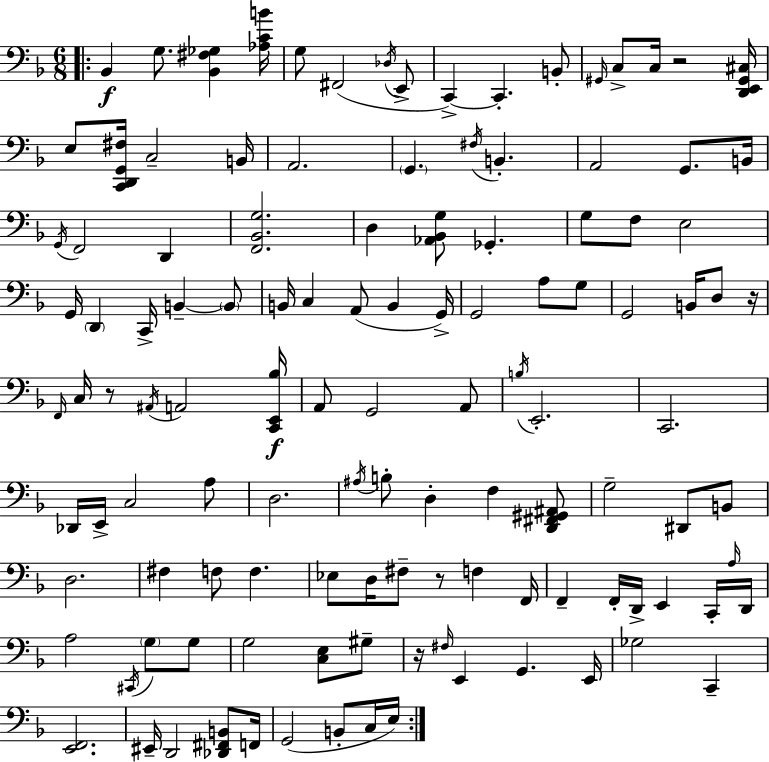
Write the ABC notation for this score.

X:1
T:
M:6/8
L:1/8
K:Dm clef=bass
|: !f!B,,2 G,3/2 [B,,^F,_G,]2 [_A,C=B]/2 | G, (^F,,4 {/_D,/2} !accent!E,, | !accent!C,,2-) .C,,3 .=B,, | {^G,,/2} !accent!C, C,/2 z4 [D,,E,,^G,,^C,]/2 |
E, [C,,D,,G,,^F,]/2 !tenuto!C,4 =B,,/2 | A,,6 | G,,3 {/^F,/2} .=B,,3 | A,,4 G,,3/2 =B,,/2 |
{/G,,/2} F,,4 D,,2 | [F,,B,,G,]6 | D,2 [_A,,B,,G,] ._G,,3 | G, F, E,4 |
G,,/2 D,,2 !accent!C,,/2 !tenuto!=B,,2- =B,, | =B,,/2 C,2 (A,, =B,,2 !accent!G,,/2) | G,,4 A, G, | G,,4 =B,,/2 D, z/2 |
{F,,/2} C,/2 z {/^A,,/2} =A,,4 !f![C,,E,,B,]/2 | A,, G,,4 A,, | {/=B,/2} .E,,6 | C,,6 |
_D,,/2 !accent!E,,/2 C,4 A, | D,6 | {/^A,/2} .=B, .D,2 F,2 [D,,^F,,^G,,^A,,] | !tenuto!G,4 ^D,, =B,, |
D,6 | ^F,2 =F, =F,3 | _E, D,/2 !tenuto!^F, z =F,2 =F,,/2 | !tenuto!F,,2 .F,,/2 !accent!D,,/2 E,,2 .C,,/2 {A,/2} D,,/2 |
A,4 {/^C,,/2} G, G, | G,4 [C,E,] !tenuto!^G, | z/2 {^F,/2} E,,2 G,,3 E,,/2 | _G,4 !tenuto!C,,2 |
[E,,F,,]6 | !tenuto!^E,,/2 D,,4 [_D,,^F,,=B,,] =F,,/2 | (G,,4 .=B,, C,/2 E,/2) :|